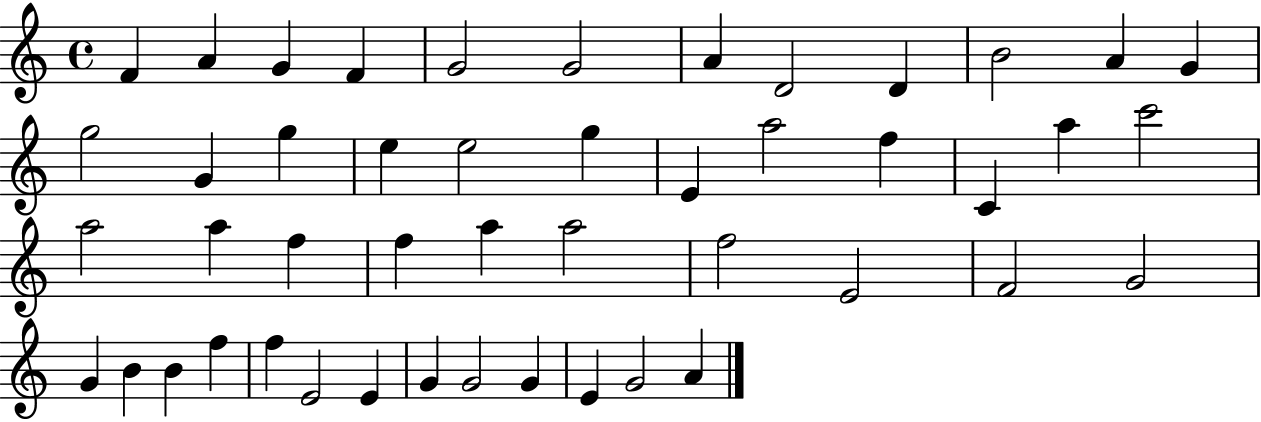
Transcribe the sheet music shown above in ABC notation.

X:1
T:
M:C
L:1/8
K:C
F2 A2 G2 F2 | G4 G4 | A2 D4 D2 | B4 A2 G2 |
g4 G2 g2 | e2 e4 g2 | E2 a4 f2 | C2 a2 c'4 |
a4 a2 f2 | f2 a2 a4 | f4 E4 | F4 G4 |
G2 B2 B2 f2 | f2 E4 E2 | G2 G4 G2 | E2 G4 A2 |]